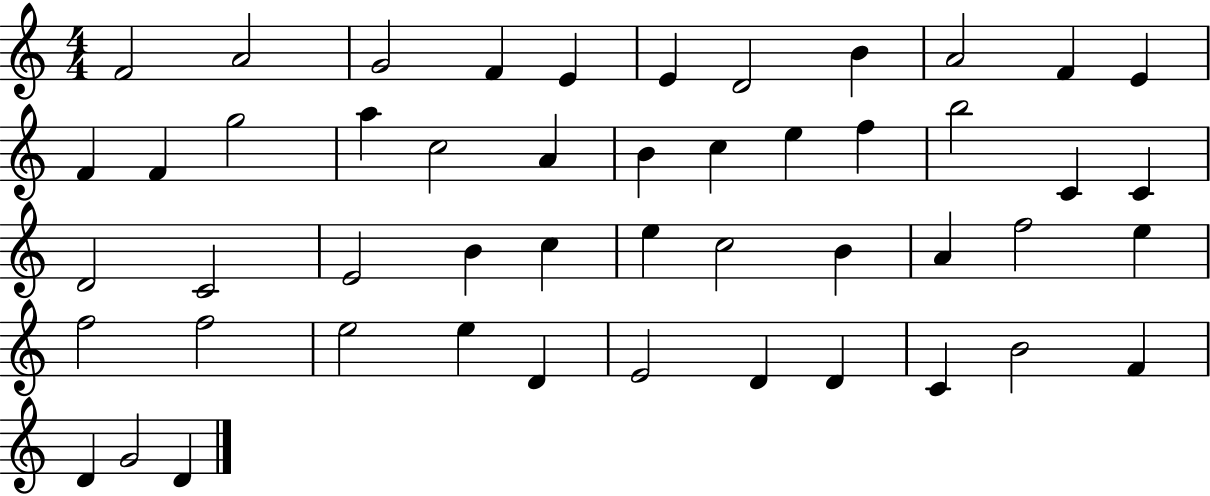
X:1
T:
M:4/4
L:1/8
K:C
F4 A4 | G4 F2 E2 | E2 D4 B2 | A4 F2 E2 |
F2 F2 g4 | a2 c4 A2 | B2 c2 e2 f2 | b4 C2 C2 |
D4 C4 | E4 B2 c2 | e2 c4 B2 | A2 f4 e2 |
f4 f4 | e4 e2 D2 | E4 D2 D2 | C2 B4 F2 |
D2 G4 D2 |]